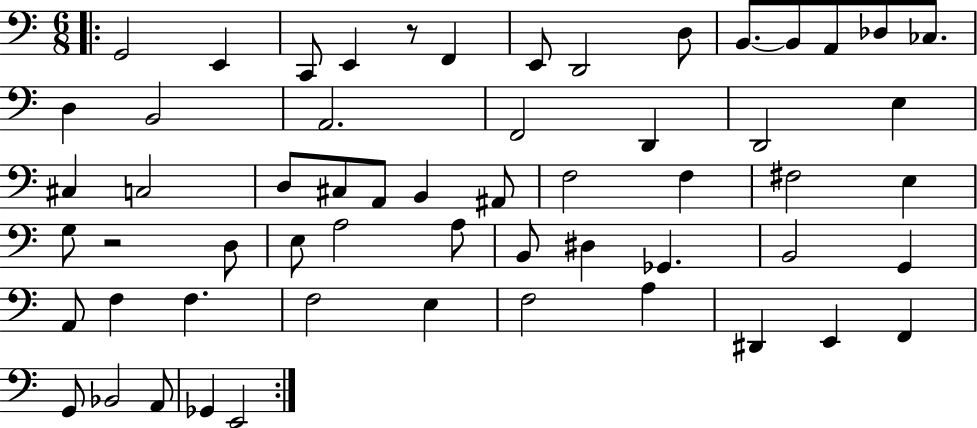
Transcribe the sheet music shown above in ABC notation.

X:1
T:
M:6/8
L:1/8
K:C clef=bass
|: G,,4 E,,2 | C,, E,,2 z F,,2 | E,, D,,4 D, | B,,3/2- B,, A,, _D, _C,3/2 |
D,2 B,,4 | A,,6 | F,,4 D,,2 | D,,4 E,2 |
^C,2 =C,4 | D, ^C, A,, B,,2 ^A,, | F,4 F,2 | ^F,4 E,2 |
G, z4 D, | E, A,4 A, | B,, ^D,2 _G,,3 | B,,4 G,,2 |
A,, F,2 F,3 | F,4 E,2 | F,4 A,2 | ^D,,2 E,,2 F,,2 |
G,, _B,,4 A,, | _G,,2 E,,4 :|